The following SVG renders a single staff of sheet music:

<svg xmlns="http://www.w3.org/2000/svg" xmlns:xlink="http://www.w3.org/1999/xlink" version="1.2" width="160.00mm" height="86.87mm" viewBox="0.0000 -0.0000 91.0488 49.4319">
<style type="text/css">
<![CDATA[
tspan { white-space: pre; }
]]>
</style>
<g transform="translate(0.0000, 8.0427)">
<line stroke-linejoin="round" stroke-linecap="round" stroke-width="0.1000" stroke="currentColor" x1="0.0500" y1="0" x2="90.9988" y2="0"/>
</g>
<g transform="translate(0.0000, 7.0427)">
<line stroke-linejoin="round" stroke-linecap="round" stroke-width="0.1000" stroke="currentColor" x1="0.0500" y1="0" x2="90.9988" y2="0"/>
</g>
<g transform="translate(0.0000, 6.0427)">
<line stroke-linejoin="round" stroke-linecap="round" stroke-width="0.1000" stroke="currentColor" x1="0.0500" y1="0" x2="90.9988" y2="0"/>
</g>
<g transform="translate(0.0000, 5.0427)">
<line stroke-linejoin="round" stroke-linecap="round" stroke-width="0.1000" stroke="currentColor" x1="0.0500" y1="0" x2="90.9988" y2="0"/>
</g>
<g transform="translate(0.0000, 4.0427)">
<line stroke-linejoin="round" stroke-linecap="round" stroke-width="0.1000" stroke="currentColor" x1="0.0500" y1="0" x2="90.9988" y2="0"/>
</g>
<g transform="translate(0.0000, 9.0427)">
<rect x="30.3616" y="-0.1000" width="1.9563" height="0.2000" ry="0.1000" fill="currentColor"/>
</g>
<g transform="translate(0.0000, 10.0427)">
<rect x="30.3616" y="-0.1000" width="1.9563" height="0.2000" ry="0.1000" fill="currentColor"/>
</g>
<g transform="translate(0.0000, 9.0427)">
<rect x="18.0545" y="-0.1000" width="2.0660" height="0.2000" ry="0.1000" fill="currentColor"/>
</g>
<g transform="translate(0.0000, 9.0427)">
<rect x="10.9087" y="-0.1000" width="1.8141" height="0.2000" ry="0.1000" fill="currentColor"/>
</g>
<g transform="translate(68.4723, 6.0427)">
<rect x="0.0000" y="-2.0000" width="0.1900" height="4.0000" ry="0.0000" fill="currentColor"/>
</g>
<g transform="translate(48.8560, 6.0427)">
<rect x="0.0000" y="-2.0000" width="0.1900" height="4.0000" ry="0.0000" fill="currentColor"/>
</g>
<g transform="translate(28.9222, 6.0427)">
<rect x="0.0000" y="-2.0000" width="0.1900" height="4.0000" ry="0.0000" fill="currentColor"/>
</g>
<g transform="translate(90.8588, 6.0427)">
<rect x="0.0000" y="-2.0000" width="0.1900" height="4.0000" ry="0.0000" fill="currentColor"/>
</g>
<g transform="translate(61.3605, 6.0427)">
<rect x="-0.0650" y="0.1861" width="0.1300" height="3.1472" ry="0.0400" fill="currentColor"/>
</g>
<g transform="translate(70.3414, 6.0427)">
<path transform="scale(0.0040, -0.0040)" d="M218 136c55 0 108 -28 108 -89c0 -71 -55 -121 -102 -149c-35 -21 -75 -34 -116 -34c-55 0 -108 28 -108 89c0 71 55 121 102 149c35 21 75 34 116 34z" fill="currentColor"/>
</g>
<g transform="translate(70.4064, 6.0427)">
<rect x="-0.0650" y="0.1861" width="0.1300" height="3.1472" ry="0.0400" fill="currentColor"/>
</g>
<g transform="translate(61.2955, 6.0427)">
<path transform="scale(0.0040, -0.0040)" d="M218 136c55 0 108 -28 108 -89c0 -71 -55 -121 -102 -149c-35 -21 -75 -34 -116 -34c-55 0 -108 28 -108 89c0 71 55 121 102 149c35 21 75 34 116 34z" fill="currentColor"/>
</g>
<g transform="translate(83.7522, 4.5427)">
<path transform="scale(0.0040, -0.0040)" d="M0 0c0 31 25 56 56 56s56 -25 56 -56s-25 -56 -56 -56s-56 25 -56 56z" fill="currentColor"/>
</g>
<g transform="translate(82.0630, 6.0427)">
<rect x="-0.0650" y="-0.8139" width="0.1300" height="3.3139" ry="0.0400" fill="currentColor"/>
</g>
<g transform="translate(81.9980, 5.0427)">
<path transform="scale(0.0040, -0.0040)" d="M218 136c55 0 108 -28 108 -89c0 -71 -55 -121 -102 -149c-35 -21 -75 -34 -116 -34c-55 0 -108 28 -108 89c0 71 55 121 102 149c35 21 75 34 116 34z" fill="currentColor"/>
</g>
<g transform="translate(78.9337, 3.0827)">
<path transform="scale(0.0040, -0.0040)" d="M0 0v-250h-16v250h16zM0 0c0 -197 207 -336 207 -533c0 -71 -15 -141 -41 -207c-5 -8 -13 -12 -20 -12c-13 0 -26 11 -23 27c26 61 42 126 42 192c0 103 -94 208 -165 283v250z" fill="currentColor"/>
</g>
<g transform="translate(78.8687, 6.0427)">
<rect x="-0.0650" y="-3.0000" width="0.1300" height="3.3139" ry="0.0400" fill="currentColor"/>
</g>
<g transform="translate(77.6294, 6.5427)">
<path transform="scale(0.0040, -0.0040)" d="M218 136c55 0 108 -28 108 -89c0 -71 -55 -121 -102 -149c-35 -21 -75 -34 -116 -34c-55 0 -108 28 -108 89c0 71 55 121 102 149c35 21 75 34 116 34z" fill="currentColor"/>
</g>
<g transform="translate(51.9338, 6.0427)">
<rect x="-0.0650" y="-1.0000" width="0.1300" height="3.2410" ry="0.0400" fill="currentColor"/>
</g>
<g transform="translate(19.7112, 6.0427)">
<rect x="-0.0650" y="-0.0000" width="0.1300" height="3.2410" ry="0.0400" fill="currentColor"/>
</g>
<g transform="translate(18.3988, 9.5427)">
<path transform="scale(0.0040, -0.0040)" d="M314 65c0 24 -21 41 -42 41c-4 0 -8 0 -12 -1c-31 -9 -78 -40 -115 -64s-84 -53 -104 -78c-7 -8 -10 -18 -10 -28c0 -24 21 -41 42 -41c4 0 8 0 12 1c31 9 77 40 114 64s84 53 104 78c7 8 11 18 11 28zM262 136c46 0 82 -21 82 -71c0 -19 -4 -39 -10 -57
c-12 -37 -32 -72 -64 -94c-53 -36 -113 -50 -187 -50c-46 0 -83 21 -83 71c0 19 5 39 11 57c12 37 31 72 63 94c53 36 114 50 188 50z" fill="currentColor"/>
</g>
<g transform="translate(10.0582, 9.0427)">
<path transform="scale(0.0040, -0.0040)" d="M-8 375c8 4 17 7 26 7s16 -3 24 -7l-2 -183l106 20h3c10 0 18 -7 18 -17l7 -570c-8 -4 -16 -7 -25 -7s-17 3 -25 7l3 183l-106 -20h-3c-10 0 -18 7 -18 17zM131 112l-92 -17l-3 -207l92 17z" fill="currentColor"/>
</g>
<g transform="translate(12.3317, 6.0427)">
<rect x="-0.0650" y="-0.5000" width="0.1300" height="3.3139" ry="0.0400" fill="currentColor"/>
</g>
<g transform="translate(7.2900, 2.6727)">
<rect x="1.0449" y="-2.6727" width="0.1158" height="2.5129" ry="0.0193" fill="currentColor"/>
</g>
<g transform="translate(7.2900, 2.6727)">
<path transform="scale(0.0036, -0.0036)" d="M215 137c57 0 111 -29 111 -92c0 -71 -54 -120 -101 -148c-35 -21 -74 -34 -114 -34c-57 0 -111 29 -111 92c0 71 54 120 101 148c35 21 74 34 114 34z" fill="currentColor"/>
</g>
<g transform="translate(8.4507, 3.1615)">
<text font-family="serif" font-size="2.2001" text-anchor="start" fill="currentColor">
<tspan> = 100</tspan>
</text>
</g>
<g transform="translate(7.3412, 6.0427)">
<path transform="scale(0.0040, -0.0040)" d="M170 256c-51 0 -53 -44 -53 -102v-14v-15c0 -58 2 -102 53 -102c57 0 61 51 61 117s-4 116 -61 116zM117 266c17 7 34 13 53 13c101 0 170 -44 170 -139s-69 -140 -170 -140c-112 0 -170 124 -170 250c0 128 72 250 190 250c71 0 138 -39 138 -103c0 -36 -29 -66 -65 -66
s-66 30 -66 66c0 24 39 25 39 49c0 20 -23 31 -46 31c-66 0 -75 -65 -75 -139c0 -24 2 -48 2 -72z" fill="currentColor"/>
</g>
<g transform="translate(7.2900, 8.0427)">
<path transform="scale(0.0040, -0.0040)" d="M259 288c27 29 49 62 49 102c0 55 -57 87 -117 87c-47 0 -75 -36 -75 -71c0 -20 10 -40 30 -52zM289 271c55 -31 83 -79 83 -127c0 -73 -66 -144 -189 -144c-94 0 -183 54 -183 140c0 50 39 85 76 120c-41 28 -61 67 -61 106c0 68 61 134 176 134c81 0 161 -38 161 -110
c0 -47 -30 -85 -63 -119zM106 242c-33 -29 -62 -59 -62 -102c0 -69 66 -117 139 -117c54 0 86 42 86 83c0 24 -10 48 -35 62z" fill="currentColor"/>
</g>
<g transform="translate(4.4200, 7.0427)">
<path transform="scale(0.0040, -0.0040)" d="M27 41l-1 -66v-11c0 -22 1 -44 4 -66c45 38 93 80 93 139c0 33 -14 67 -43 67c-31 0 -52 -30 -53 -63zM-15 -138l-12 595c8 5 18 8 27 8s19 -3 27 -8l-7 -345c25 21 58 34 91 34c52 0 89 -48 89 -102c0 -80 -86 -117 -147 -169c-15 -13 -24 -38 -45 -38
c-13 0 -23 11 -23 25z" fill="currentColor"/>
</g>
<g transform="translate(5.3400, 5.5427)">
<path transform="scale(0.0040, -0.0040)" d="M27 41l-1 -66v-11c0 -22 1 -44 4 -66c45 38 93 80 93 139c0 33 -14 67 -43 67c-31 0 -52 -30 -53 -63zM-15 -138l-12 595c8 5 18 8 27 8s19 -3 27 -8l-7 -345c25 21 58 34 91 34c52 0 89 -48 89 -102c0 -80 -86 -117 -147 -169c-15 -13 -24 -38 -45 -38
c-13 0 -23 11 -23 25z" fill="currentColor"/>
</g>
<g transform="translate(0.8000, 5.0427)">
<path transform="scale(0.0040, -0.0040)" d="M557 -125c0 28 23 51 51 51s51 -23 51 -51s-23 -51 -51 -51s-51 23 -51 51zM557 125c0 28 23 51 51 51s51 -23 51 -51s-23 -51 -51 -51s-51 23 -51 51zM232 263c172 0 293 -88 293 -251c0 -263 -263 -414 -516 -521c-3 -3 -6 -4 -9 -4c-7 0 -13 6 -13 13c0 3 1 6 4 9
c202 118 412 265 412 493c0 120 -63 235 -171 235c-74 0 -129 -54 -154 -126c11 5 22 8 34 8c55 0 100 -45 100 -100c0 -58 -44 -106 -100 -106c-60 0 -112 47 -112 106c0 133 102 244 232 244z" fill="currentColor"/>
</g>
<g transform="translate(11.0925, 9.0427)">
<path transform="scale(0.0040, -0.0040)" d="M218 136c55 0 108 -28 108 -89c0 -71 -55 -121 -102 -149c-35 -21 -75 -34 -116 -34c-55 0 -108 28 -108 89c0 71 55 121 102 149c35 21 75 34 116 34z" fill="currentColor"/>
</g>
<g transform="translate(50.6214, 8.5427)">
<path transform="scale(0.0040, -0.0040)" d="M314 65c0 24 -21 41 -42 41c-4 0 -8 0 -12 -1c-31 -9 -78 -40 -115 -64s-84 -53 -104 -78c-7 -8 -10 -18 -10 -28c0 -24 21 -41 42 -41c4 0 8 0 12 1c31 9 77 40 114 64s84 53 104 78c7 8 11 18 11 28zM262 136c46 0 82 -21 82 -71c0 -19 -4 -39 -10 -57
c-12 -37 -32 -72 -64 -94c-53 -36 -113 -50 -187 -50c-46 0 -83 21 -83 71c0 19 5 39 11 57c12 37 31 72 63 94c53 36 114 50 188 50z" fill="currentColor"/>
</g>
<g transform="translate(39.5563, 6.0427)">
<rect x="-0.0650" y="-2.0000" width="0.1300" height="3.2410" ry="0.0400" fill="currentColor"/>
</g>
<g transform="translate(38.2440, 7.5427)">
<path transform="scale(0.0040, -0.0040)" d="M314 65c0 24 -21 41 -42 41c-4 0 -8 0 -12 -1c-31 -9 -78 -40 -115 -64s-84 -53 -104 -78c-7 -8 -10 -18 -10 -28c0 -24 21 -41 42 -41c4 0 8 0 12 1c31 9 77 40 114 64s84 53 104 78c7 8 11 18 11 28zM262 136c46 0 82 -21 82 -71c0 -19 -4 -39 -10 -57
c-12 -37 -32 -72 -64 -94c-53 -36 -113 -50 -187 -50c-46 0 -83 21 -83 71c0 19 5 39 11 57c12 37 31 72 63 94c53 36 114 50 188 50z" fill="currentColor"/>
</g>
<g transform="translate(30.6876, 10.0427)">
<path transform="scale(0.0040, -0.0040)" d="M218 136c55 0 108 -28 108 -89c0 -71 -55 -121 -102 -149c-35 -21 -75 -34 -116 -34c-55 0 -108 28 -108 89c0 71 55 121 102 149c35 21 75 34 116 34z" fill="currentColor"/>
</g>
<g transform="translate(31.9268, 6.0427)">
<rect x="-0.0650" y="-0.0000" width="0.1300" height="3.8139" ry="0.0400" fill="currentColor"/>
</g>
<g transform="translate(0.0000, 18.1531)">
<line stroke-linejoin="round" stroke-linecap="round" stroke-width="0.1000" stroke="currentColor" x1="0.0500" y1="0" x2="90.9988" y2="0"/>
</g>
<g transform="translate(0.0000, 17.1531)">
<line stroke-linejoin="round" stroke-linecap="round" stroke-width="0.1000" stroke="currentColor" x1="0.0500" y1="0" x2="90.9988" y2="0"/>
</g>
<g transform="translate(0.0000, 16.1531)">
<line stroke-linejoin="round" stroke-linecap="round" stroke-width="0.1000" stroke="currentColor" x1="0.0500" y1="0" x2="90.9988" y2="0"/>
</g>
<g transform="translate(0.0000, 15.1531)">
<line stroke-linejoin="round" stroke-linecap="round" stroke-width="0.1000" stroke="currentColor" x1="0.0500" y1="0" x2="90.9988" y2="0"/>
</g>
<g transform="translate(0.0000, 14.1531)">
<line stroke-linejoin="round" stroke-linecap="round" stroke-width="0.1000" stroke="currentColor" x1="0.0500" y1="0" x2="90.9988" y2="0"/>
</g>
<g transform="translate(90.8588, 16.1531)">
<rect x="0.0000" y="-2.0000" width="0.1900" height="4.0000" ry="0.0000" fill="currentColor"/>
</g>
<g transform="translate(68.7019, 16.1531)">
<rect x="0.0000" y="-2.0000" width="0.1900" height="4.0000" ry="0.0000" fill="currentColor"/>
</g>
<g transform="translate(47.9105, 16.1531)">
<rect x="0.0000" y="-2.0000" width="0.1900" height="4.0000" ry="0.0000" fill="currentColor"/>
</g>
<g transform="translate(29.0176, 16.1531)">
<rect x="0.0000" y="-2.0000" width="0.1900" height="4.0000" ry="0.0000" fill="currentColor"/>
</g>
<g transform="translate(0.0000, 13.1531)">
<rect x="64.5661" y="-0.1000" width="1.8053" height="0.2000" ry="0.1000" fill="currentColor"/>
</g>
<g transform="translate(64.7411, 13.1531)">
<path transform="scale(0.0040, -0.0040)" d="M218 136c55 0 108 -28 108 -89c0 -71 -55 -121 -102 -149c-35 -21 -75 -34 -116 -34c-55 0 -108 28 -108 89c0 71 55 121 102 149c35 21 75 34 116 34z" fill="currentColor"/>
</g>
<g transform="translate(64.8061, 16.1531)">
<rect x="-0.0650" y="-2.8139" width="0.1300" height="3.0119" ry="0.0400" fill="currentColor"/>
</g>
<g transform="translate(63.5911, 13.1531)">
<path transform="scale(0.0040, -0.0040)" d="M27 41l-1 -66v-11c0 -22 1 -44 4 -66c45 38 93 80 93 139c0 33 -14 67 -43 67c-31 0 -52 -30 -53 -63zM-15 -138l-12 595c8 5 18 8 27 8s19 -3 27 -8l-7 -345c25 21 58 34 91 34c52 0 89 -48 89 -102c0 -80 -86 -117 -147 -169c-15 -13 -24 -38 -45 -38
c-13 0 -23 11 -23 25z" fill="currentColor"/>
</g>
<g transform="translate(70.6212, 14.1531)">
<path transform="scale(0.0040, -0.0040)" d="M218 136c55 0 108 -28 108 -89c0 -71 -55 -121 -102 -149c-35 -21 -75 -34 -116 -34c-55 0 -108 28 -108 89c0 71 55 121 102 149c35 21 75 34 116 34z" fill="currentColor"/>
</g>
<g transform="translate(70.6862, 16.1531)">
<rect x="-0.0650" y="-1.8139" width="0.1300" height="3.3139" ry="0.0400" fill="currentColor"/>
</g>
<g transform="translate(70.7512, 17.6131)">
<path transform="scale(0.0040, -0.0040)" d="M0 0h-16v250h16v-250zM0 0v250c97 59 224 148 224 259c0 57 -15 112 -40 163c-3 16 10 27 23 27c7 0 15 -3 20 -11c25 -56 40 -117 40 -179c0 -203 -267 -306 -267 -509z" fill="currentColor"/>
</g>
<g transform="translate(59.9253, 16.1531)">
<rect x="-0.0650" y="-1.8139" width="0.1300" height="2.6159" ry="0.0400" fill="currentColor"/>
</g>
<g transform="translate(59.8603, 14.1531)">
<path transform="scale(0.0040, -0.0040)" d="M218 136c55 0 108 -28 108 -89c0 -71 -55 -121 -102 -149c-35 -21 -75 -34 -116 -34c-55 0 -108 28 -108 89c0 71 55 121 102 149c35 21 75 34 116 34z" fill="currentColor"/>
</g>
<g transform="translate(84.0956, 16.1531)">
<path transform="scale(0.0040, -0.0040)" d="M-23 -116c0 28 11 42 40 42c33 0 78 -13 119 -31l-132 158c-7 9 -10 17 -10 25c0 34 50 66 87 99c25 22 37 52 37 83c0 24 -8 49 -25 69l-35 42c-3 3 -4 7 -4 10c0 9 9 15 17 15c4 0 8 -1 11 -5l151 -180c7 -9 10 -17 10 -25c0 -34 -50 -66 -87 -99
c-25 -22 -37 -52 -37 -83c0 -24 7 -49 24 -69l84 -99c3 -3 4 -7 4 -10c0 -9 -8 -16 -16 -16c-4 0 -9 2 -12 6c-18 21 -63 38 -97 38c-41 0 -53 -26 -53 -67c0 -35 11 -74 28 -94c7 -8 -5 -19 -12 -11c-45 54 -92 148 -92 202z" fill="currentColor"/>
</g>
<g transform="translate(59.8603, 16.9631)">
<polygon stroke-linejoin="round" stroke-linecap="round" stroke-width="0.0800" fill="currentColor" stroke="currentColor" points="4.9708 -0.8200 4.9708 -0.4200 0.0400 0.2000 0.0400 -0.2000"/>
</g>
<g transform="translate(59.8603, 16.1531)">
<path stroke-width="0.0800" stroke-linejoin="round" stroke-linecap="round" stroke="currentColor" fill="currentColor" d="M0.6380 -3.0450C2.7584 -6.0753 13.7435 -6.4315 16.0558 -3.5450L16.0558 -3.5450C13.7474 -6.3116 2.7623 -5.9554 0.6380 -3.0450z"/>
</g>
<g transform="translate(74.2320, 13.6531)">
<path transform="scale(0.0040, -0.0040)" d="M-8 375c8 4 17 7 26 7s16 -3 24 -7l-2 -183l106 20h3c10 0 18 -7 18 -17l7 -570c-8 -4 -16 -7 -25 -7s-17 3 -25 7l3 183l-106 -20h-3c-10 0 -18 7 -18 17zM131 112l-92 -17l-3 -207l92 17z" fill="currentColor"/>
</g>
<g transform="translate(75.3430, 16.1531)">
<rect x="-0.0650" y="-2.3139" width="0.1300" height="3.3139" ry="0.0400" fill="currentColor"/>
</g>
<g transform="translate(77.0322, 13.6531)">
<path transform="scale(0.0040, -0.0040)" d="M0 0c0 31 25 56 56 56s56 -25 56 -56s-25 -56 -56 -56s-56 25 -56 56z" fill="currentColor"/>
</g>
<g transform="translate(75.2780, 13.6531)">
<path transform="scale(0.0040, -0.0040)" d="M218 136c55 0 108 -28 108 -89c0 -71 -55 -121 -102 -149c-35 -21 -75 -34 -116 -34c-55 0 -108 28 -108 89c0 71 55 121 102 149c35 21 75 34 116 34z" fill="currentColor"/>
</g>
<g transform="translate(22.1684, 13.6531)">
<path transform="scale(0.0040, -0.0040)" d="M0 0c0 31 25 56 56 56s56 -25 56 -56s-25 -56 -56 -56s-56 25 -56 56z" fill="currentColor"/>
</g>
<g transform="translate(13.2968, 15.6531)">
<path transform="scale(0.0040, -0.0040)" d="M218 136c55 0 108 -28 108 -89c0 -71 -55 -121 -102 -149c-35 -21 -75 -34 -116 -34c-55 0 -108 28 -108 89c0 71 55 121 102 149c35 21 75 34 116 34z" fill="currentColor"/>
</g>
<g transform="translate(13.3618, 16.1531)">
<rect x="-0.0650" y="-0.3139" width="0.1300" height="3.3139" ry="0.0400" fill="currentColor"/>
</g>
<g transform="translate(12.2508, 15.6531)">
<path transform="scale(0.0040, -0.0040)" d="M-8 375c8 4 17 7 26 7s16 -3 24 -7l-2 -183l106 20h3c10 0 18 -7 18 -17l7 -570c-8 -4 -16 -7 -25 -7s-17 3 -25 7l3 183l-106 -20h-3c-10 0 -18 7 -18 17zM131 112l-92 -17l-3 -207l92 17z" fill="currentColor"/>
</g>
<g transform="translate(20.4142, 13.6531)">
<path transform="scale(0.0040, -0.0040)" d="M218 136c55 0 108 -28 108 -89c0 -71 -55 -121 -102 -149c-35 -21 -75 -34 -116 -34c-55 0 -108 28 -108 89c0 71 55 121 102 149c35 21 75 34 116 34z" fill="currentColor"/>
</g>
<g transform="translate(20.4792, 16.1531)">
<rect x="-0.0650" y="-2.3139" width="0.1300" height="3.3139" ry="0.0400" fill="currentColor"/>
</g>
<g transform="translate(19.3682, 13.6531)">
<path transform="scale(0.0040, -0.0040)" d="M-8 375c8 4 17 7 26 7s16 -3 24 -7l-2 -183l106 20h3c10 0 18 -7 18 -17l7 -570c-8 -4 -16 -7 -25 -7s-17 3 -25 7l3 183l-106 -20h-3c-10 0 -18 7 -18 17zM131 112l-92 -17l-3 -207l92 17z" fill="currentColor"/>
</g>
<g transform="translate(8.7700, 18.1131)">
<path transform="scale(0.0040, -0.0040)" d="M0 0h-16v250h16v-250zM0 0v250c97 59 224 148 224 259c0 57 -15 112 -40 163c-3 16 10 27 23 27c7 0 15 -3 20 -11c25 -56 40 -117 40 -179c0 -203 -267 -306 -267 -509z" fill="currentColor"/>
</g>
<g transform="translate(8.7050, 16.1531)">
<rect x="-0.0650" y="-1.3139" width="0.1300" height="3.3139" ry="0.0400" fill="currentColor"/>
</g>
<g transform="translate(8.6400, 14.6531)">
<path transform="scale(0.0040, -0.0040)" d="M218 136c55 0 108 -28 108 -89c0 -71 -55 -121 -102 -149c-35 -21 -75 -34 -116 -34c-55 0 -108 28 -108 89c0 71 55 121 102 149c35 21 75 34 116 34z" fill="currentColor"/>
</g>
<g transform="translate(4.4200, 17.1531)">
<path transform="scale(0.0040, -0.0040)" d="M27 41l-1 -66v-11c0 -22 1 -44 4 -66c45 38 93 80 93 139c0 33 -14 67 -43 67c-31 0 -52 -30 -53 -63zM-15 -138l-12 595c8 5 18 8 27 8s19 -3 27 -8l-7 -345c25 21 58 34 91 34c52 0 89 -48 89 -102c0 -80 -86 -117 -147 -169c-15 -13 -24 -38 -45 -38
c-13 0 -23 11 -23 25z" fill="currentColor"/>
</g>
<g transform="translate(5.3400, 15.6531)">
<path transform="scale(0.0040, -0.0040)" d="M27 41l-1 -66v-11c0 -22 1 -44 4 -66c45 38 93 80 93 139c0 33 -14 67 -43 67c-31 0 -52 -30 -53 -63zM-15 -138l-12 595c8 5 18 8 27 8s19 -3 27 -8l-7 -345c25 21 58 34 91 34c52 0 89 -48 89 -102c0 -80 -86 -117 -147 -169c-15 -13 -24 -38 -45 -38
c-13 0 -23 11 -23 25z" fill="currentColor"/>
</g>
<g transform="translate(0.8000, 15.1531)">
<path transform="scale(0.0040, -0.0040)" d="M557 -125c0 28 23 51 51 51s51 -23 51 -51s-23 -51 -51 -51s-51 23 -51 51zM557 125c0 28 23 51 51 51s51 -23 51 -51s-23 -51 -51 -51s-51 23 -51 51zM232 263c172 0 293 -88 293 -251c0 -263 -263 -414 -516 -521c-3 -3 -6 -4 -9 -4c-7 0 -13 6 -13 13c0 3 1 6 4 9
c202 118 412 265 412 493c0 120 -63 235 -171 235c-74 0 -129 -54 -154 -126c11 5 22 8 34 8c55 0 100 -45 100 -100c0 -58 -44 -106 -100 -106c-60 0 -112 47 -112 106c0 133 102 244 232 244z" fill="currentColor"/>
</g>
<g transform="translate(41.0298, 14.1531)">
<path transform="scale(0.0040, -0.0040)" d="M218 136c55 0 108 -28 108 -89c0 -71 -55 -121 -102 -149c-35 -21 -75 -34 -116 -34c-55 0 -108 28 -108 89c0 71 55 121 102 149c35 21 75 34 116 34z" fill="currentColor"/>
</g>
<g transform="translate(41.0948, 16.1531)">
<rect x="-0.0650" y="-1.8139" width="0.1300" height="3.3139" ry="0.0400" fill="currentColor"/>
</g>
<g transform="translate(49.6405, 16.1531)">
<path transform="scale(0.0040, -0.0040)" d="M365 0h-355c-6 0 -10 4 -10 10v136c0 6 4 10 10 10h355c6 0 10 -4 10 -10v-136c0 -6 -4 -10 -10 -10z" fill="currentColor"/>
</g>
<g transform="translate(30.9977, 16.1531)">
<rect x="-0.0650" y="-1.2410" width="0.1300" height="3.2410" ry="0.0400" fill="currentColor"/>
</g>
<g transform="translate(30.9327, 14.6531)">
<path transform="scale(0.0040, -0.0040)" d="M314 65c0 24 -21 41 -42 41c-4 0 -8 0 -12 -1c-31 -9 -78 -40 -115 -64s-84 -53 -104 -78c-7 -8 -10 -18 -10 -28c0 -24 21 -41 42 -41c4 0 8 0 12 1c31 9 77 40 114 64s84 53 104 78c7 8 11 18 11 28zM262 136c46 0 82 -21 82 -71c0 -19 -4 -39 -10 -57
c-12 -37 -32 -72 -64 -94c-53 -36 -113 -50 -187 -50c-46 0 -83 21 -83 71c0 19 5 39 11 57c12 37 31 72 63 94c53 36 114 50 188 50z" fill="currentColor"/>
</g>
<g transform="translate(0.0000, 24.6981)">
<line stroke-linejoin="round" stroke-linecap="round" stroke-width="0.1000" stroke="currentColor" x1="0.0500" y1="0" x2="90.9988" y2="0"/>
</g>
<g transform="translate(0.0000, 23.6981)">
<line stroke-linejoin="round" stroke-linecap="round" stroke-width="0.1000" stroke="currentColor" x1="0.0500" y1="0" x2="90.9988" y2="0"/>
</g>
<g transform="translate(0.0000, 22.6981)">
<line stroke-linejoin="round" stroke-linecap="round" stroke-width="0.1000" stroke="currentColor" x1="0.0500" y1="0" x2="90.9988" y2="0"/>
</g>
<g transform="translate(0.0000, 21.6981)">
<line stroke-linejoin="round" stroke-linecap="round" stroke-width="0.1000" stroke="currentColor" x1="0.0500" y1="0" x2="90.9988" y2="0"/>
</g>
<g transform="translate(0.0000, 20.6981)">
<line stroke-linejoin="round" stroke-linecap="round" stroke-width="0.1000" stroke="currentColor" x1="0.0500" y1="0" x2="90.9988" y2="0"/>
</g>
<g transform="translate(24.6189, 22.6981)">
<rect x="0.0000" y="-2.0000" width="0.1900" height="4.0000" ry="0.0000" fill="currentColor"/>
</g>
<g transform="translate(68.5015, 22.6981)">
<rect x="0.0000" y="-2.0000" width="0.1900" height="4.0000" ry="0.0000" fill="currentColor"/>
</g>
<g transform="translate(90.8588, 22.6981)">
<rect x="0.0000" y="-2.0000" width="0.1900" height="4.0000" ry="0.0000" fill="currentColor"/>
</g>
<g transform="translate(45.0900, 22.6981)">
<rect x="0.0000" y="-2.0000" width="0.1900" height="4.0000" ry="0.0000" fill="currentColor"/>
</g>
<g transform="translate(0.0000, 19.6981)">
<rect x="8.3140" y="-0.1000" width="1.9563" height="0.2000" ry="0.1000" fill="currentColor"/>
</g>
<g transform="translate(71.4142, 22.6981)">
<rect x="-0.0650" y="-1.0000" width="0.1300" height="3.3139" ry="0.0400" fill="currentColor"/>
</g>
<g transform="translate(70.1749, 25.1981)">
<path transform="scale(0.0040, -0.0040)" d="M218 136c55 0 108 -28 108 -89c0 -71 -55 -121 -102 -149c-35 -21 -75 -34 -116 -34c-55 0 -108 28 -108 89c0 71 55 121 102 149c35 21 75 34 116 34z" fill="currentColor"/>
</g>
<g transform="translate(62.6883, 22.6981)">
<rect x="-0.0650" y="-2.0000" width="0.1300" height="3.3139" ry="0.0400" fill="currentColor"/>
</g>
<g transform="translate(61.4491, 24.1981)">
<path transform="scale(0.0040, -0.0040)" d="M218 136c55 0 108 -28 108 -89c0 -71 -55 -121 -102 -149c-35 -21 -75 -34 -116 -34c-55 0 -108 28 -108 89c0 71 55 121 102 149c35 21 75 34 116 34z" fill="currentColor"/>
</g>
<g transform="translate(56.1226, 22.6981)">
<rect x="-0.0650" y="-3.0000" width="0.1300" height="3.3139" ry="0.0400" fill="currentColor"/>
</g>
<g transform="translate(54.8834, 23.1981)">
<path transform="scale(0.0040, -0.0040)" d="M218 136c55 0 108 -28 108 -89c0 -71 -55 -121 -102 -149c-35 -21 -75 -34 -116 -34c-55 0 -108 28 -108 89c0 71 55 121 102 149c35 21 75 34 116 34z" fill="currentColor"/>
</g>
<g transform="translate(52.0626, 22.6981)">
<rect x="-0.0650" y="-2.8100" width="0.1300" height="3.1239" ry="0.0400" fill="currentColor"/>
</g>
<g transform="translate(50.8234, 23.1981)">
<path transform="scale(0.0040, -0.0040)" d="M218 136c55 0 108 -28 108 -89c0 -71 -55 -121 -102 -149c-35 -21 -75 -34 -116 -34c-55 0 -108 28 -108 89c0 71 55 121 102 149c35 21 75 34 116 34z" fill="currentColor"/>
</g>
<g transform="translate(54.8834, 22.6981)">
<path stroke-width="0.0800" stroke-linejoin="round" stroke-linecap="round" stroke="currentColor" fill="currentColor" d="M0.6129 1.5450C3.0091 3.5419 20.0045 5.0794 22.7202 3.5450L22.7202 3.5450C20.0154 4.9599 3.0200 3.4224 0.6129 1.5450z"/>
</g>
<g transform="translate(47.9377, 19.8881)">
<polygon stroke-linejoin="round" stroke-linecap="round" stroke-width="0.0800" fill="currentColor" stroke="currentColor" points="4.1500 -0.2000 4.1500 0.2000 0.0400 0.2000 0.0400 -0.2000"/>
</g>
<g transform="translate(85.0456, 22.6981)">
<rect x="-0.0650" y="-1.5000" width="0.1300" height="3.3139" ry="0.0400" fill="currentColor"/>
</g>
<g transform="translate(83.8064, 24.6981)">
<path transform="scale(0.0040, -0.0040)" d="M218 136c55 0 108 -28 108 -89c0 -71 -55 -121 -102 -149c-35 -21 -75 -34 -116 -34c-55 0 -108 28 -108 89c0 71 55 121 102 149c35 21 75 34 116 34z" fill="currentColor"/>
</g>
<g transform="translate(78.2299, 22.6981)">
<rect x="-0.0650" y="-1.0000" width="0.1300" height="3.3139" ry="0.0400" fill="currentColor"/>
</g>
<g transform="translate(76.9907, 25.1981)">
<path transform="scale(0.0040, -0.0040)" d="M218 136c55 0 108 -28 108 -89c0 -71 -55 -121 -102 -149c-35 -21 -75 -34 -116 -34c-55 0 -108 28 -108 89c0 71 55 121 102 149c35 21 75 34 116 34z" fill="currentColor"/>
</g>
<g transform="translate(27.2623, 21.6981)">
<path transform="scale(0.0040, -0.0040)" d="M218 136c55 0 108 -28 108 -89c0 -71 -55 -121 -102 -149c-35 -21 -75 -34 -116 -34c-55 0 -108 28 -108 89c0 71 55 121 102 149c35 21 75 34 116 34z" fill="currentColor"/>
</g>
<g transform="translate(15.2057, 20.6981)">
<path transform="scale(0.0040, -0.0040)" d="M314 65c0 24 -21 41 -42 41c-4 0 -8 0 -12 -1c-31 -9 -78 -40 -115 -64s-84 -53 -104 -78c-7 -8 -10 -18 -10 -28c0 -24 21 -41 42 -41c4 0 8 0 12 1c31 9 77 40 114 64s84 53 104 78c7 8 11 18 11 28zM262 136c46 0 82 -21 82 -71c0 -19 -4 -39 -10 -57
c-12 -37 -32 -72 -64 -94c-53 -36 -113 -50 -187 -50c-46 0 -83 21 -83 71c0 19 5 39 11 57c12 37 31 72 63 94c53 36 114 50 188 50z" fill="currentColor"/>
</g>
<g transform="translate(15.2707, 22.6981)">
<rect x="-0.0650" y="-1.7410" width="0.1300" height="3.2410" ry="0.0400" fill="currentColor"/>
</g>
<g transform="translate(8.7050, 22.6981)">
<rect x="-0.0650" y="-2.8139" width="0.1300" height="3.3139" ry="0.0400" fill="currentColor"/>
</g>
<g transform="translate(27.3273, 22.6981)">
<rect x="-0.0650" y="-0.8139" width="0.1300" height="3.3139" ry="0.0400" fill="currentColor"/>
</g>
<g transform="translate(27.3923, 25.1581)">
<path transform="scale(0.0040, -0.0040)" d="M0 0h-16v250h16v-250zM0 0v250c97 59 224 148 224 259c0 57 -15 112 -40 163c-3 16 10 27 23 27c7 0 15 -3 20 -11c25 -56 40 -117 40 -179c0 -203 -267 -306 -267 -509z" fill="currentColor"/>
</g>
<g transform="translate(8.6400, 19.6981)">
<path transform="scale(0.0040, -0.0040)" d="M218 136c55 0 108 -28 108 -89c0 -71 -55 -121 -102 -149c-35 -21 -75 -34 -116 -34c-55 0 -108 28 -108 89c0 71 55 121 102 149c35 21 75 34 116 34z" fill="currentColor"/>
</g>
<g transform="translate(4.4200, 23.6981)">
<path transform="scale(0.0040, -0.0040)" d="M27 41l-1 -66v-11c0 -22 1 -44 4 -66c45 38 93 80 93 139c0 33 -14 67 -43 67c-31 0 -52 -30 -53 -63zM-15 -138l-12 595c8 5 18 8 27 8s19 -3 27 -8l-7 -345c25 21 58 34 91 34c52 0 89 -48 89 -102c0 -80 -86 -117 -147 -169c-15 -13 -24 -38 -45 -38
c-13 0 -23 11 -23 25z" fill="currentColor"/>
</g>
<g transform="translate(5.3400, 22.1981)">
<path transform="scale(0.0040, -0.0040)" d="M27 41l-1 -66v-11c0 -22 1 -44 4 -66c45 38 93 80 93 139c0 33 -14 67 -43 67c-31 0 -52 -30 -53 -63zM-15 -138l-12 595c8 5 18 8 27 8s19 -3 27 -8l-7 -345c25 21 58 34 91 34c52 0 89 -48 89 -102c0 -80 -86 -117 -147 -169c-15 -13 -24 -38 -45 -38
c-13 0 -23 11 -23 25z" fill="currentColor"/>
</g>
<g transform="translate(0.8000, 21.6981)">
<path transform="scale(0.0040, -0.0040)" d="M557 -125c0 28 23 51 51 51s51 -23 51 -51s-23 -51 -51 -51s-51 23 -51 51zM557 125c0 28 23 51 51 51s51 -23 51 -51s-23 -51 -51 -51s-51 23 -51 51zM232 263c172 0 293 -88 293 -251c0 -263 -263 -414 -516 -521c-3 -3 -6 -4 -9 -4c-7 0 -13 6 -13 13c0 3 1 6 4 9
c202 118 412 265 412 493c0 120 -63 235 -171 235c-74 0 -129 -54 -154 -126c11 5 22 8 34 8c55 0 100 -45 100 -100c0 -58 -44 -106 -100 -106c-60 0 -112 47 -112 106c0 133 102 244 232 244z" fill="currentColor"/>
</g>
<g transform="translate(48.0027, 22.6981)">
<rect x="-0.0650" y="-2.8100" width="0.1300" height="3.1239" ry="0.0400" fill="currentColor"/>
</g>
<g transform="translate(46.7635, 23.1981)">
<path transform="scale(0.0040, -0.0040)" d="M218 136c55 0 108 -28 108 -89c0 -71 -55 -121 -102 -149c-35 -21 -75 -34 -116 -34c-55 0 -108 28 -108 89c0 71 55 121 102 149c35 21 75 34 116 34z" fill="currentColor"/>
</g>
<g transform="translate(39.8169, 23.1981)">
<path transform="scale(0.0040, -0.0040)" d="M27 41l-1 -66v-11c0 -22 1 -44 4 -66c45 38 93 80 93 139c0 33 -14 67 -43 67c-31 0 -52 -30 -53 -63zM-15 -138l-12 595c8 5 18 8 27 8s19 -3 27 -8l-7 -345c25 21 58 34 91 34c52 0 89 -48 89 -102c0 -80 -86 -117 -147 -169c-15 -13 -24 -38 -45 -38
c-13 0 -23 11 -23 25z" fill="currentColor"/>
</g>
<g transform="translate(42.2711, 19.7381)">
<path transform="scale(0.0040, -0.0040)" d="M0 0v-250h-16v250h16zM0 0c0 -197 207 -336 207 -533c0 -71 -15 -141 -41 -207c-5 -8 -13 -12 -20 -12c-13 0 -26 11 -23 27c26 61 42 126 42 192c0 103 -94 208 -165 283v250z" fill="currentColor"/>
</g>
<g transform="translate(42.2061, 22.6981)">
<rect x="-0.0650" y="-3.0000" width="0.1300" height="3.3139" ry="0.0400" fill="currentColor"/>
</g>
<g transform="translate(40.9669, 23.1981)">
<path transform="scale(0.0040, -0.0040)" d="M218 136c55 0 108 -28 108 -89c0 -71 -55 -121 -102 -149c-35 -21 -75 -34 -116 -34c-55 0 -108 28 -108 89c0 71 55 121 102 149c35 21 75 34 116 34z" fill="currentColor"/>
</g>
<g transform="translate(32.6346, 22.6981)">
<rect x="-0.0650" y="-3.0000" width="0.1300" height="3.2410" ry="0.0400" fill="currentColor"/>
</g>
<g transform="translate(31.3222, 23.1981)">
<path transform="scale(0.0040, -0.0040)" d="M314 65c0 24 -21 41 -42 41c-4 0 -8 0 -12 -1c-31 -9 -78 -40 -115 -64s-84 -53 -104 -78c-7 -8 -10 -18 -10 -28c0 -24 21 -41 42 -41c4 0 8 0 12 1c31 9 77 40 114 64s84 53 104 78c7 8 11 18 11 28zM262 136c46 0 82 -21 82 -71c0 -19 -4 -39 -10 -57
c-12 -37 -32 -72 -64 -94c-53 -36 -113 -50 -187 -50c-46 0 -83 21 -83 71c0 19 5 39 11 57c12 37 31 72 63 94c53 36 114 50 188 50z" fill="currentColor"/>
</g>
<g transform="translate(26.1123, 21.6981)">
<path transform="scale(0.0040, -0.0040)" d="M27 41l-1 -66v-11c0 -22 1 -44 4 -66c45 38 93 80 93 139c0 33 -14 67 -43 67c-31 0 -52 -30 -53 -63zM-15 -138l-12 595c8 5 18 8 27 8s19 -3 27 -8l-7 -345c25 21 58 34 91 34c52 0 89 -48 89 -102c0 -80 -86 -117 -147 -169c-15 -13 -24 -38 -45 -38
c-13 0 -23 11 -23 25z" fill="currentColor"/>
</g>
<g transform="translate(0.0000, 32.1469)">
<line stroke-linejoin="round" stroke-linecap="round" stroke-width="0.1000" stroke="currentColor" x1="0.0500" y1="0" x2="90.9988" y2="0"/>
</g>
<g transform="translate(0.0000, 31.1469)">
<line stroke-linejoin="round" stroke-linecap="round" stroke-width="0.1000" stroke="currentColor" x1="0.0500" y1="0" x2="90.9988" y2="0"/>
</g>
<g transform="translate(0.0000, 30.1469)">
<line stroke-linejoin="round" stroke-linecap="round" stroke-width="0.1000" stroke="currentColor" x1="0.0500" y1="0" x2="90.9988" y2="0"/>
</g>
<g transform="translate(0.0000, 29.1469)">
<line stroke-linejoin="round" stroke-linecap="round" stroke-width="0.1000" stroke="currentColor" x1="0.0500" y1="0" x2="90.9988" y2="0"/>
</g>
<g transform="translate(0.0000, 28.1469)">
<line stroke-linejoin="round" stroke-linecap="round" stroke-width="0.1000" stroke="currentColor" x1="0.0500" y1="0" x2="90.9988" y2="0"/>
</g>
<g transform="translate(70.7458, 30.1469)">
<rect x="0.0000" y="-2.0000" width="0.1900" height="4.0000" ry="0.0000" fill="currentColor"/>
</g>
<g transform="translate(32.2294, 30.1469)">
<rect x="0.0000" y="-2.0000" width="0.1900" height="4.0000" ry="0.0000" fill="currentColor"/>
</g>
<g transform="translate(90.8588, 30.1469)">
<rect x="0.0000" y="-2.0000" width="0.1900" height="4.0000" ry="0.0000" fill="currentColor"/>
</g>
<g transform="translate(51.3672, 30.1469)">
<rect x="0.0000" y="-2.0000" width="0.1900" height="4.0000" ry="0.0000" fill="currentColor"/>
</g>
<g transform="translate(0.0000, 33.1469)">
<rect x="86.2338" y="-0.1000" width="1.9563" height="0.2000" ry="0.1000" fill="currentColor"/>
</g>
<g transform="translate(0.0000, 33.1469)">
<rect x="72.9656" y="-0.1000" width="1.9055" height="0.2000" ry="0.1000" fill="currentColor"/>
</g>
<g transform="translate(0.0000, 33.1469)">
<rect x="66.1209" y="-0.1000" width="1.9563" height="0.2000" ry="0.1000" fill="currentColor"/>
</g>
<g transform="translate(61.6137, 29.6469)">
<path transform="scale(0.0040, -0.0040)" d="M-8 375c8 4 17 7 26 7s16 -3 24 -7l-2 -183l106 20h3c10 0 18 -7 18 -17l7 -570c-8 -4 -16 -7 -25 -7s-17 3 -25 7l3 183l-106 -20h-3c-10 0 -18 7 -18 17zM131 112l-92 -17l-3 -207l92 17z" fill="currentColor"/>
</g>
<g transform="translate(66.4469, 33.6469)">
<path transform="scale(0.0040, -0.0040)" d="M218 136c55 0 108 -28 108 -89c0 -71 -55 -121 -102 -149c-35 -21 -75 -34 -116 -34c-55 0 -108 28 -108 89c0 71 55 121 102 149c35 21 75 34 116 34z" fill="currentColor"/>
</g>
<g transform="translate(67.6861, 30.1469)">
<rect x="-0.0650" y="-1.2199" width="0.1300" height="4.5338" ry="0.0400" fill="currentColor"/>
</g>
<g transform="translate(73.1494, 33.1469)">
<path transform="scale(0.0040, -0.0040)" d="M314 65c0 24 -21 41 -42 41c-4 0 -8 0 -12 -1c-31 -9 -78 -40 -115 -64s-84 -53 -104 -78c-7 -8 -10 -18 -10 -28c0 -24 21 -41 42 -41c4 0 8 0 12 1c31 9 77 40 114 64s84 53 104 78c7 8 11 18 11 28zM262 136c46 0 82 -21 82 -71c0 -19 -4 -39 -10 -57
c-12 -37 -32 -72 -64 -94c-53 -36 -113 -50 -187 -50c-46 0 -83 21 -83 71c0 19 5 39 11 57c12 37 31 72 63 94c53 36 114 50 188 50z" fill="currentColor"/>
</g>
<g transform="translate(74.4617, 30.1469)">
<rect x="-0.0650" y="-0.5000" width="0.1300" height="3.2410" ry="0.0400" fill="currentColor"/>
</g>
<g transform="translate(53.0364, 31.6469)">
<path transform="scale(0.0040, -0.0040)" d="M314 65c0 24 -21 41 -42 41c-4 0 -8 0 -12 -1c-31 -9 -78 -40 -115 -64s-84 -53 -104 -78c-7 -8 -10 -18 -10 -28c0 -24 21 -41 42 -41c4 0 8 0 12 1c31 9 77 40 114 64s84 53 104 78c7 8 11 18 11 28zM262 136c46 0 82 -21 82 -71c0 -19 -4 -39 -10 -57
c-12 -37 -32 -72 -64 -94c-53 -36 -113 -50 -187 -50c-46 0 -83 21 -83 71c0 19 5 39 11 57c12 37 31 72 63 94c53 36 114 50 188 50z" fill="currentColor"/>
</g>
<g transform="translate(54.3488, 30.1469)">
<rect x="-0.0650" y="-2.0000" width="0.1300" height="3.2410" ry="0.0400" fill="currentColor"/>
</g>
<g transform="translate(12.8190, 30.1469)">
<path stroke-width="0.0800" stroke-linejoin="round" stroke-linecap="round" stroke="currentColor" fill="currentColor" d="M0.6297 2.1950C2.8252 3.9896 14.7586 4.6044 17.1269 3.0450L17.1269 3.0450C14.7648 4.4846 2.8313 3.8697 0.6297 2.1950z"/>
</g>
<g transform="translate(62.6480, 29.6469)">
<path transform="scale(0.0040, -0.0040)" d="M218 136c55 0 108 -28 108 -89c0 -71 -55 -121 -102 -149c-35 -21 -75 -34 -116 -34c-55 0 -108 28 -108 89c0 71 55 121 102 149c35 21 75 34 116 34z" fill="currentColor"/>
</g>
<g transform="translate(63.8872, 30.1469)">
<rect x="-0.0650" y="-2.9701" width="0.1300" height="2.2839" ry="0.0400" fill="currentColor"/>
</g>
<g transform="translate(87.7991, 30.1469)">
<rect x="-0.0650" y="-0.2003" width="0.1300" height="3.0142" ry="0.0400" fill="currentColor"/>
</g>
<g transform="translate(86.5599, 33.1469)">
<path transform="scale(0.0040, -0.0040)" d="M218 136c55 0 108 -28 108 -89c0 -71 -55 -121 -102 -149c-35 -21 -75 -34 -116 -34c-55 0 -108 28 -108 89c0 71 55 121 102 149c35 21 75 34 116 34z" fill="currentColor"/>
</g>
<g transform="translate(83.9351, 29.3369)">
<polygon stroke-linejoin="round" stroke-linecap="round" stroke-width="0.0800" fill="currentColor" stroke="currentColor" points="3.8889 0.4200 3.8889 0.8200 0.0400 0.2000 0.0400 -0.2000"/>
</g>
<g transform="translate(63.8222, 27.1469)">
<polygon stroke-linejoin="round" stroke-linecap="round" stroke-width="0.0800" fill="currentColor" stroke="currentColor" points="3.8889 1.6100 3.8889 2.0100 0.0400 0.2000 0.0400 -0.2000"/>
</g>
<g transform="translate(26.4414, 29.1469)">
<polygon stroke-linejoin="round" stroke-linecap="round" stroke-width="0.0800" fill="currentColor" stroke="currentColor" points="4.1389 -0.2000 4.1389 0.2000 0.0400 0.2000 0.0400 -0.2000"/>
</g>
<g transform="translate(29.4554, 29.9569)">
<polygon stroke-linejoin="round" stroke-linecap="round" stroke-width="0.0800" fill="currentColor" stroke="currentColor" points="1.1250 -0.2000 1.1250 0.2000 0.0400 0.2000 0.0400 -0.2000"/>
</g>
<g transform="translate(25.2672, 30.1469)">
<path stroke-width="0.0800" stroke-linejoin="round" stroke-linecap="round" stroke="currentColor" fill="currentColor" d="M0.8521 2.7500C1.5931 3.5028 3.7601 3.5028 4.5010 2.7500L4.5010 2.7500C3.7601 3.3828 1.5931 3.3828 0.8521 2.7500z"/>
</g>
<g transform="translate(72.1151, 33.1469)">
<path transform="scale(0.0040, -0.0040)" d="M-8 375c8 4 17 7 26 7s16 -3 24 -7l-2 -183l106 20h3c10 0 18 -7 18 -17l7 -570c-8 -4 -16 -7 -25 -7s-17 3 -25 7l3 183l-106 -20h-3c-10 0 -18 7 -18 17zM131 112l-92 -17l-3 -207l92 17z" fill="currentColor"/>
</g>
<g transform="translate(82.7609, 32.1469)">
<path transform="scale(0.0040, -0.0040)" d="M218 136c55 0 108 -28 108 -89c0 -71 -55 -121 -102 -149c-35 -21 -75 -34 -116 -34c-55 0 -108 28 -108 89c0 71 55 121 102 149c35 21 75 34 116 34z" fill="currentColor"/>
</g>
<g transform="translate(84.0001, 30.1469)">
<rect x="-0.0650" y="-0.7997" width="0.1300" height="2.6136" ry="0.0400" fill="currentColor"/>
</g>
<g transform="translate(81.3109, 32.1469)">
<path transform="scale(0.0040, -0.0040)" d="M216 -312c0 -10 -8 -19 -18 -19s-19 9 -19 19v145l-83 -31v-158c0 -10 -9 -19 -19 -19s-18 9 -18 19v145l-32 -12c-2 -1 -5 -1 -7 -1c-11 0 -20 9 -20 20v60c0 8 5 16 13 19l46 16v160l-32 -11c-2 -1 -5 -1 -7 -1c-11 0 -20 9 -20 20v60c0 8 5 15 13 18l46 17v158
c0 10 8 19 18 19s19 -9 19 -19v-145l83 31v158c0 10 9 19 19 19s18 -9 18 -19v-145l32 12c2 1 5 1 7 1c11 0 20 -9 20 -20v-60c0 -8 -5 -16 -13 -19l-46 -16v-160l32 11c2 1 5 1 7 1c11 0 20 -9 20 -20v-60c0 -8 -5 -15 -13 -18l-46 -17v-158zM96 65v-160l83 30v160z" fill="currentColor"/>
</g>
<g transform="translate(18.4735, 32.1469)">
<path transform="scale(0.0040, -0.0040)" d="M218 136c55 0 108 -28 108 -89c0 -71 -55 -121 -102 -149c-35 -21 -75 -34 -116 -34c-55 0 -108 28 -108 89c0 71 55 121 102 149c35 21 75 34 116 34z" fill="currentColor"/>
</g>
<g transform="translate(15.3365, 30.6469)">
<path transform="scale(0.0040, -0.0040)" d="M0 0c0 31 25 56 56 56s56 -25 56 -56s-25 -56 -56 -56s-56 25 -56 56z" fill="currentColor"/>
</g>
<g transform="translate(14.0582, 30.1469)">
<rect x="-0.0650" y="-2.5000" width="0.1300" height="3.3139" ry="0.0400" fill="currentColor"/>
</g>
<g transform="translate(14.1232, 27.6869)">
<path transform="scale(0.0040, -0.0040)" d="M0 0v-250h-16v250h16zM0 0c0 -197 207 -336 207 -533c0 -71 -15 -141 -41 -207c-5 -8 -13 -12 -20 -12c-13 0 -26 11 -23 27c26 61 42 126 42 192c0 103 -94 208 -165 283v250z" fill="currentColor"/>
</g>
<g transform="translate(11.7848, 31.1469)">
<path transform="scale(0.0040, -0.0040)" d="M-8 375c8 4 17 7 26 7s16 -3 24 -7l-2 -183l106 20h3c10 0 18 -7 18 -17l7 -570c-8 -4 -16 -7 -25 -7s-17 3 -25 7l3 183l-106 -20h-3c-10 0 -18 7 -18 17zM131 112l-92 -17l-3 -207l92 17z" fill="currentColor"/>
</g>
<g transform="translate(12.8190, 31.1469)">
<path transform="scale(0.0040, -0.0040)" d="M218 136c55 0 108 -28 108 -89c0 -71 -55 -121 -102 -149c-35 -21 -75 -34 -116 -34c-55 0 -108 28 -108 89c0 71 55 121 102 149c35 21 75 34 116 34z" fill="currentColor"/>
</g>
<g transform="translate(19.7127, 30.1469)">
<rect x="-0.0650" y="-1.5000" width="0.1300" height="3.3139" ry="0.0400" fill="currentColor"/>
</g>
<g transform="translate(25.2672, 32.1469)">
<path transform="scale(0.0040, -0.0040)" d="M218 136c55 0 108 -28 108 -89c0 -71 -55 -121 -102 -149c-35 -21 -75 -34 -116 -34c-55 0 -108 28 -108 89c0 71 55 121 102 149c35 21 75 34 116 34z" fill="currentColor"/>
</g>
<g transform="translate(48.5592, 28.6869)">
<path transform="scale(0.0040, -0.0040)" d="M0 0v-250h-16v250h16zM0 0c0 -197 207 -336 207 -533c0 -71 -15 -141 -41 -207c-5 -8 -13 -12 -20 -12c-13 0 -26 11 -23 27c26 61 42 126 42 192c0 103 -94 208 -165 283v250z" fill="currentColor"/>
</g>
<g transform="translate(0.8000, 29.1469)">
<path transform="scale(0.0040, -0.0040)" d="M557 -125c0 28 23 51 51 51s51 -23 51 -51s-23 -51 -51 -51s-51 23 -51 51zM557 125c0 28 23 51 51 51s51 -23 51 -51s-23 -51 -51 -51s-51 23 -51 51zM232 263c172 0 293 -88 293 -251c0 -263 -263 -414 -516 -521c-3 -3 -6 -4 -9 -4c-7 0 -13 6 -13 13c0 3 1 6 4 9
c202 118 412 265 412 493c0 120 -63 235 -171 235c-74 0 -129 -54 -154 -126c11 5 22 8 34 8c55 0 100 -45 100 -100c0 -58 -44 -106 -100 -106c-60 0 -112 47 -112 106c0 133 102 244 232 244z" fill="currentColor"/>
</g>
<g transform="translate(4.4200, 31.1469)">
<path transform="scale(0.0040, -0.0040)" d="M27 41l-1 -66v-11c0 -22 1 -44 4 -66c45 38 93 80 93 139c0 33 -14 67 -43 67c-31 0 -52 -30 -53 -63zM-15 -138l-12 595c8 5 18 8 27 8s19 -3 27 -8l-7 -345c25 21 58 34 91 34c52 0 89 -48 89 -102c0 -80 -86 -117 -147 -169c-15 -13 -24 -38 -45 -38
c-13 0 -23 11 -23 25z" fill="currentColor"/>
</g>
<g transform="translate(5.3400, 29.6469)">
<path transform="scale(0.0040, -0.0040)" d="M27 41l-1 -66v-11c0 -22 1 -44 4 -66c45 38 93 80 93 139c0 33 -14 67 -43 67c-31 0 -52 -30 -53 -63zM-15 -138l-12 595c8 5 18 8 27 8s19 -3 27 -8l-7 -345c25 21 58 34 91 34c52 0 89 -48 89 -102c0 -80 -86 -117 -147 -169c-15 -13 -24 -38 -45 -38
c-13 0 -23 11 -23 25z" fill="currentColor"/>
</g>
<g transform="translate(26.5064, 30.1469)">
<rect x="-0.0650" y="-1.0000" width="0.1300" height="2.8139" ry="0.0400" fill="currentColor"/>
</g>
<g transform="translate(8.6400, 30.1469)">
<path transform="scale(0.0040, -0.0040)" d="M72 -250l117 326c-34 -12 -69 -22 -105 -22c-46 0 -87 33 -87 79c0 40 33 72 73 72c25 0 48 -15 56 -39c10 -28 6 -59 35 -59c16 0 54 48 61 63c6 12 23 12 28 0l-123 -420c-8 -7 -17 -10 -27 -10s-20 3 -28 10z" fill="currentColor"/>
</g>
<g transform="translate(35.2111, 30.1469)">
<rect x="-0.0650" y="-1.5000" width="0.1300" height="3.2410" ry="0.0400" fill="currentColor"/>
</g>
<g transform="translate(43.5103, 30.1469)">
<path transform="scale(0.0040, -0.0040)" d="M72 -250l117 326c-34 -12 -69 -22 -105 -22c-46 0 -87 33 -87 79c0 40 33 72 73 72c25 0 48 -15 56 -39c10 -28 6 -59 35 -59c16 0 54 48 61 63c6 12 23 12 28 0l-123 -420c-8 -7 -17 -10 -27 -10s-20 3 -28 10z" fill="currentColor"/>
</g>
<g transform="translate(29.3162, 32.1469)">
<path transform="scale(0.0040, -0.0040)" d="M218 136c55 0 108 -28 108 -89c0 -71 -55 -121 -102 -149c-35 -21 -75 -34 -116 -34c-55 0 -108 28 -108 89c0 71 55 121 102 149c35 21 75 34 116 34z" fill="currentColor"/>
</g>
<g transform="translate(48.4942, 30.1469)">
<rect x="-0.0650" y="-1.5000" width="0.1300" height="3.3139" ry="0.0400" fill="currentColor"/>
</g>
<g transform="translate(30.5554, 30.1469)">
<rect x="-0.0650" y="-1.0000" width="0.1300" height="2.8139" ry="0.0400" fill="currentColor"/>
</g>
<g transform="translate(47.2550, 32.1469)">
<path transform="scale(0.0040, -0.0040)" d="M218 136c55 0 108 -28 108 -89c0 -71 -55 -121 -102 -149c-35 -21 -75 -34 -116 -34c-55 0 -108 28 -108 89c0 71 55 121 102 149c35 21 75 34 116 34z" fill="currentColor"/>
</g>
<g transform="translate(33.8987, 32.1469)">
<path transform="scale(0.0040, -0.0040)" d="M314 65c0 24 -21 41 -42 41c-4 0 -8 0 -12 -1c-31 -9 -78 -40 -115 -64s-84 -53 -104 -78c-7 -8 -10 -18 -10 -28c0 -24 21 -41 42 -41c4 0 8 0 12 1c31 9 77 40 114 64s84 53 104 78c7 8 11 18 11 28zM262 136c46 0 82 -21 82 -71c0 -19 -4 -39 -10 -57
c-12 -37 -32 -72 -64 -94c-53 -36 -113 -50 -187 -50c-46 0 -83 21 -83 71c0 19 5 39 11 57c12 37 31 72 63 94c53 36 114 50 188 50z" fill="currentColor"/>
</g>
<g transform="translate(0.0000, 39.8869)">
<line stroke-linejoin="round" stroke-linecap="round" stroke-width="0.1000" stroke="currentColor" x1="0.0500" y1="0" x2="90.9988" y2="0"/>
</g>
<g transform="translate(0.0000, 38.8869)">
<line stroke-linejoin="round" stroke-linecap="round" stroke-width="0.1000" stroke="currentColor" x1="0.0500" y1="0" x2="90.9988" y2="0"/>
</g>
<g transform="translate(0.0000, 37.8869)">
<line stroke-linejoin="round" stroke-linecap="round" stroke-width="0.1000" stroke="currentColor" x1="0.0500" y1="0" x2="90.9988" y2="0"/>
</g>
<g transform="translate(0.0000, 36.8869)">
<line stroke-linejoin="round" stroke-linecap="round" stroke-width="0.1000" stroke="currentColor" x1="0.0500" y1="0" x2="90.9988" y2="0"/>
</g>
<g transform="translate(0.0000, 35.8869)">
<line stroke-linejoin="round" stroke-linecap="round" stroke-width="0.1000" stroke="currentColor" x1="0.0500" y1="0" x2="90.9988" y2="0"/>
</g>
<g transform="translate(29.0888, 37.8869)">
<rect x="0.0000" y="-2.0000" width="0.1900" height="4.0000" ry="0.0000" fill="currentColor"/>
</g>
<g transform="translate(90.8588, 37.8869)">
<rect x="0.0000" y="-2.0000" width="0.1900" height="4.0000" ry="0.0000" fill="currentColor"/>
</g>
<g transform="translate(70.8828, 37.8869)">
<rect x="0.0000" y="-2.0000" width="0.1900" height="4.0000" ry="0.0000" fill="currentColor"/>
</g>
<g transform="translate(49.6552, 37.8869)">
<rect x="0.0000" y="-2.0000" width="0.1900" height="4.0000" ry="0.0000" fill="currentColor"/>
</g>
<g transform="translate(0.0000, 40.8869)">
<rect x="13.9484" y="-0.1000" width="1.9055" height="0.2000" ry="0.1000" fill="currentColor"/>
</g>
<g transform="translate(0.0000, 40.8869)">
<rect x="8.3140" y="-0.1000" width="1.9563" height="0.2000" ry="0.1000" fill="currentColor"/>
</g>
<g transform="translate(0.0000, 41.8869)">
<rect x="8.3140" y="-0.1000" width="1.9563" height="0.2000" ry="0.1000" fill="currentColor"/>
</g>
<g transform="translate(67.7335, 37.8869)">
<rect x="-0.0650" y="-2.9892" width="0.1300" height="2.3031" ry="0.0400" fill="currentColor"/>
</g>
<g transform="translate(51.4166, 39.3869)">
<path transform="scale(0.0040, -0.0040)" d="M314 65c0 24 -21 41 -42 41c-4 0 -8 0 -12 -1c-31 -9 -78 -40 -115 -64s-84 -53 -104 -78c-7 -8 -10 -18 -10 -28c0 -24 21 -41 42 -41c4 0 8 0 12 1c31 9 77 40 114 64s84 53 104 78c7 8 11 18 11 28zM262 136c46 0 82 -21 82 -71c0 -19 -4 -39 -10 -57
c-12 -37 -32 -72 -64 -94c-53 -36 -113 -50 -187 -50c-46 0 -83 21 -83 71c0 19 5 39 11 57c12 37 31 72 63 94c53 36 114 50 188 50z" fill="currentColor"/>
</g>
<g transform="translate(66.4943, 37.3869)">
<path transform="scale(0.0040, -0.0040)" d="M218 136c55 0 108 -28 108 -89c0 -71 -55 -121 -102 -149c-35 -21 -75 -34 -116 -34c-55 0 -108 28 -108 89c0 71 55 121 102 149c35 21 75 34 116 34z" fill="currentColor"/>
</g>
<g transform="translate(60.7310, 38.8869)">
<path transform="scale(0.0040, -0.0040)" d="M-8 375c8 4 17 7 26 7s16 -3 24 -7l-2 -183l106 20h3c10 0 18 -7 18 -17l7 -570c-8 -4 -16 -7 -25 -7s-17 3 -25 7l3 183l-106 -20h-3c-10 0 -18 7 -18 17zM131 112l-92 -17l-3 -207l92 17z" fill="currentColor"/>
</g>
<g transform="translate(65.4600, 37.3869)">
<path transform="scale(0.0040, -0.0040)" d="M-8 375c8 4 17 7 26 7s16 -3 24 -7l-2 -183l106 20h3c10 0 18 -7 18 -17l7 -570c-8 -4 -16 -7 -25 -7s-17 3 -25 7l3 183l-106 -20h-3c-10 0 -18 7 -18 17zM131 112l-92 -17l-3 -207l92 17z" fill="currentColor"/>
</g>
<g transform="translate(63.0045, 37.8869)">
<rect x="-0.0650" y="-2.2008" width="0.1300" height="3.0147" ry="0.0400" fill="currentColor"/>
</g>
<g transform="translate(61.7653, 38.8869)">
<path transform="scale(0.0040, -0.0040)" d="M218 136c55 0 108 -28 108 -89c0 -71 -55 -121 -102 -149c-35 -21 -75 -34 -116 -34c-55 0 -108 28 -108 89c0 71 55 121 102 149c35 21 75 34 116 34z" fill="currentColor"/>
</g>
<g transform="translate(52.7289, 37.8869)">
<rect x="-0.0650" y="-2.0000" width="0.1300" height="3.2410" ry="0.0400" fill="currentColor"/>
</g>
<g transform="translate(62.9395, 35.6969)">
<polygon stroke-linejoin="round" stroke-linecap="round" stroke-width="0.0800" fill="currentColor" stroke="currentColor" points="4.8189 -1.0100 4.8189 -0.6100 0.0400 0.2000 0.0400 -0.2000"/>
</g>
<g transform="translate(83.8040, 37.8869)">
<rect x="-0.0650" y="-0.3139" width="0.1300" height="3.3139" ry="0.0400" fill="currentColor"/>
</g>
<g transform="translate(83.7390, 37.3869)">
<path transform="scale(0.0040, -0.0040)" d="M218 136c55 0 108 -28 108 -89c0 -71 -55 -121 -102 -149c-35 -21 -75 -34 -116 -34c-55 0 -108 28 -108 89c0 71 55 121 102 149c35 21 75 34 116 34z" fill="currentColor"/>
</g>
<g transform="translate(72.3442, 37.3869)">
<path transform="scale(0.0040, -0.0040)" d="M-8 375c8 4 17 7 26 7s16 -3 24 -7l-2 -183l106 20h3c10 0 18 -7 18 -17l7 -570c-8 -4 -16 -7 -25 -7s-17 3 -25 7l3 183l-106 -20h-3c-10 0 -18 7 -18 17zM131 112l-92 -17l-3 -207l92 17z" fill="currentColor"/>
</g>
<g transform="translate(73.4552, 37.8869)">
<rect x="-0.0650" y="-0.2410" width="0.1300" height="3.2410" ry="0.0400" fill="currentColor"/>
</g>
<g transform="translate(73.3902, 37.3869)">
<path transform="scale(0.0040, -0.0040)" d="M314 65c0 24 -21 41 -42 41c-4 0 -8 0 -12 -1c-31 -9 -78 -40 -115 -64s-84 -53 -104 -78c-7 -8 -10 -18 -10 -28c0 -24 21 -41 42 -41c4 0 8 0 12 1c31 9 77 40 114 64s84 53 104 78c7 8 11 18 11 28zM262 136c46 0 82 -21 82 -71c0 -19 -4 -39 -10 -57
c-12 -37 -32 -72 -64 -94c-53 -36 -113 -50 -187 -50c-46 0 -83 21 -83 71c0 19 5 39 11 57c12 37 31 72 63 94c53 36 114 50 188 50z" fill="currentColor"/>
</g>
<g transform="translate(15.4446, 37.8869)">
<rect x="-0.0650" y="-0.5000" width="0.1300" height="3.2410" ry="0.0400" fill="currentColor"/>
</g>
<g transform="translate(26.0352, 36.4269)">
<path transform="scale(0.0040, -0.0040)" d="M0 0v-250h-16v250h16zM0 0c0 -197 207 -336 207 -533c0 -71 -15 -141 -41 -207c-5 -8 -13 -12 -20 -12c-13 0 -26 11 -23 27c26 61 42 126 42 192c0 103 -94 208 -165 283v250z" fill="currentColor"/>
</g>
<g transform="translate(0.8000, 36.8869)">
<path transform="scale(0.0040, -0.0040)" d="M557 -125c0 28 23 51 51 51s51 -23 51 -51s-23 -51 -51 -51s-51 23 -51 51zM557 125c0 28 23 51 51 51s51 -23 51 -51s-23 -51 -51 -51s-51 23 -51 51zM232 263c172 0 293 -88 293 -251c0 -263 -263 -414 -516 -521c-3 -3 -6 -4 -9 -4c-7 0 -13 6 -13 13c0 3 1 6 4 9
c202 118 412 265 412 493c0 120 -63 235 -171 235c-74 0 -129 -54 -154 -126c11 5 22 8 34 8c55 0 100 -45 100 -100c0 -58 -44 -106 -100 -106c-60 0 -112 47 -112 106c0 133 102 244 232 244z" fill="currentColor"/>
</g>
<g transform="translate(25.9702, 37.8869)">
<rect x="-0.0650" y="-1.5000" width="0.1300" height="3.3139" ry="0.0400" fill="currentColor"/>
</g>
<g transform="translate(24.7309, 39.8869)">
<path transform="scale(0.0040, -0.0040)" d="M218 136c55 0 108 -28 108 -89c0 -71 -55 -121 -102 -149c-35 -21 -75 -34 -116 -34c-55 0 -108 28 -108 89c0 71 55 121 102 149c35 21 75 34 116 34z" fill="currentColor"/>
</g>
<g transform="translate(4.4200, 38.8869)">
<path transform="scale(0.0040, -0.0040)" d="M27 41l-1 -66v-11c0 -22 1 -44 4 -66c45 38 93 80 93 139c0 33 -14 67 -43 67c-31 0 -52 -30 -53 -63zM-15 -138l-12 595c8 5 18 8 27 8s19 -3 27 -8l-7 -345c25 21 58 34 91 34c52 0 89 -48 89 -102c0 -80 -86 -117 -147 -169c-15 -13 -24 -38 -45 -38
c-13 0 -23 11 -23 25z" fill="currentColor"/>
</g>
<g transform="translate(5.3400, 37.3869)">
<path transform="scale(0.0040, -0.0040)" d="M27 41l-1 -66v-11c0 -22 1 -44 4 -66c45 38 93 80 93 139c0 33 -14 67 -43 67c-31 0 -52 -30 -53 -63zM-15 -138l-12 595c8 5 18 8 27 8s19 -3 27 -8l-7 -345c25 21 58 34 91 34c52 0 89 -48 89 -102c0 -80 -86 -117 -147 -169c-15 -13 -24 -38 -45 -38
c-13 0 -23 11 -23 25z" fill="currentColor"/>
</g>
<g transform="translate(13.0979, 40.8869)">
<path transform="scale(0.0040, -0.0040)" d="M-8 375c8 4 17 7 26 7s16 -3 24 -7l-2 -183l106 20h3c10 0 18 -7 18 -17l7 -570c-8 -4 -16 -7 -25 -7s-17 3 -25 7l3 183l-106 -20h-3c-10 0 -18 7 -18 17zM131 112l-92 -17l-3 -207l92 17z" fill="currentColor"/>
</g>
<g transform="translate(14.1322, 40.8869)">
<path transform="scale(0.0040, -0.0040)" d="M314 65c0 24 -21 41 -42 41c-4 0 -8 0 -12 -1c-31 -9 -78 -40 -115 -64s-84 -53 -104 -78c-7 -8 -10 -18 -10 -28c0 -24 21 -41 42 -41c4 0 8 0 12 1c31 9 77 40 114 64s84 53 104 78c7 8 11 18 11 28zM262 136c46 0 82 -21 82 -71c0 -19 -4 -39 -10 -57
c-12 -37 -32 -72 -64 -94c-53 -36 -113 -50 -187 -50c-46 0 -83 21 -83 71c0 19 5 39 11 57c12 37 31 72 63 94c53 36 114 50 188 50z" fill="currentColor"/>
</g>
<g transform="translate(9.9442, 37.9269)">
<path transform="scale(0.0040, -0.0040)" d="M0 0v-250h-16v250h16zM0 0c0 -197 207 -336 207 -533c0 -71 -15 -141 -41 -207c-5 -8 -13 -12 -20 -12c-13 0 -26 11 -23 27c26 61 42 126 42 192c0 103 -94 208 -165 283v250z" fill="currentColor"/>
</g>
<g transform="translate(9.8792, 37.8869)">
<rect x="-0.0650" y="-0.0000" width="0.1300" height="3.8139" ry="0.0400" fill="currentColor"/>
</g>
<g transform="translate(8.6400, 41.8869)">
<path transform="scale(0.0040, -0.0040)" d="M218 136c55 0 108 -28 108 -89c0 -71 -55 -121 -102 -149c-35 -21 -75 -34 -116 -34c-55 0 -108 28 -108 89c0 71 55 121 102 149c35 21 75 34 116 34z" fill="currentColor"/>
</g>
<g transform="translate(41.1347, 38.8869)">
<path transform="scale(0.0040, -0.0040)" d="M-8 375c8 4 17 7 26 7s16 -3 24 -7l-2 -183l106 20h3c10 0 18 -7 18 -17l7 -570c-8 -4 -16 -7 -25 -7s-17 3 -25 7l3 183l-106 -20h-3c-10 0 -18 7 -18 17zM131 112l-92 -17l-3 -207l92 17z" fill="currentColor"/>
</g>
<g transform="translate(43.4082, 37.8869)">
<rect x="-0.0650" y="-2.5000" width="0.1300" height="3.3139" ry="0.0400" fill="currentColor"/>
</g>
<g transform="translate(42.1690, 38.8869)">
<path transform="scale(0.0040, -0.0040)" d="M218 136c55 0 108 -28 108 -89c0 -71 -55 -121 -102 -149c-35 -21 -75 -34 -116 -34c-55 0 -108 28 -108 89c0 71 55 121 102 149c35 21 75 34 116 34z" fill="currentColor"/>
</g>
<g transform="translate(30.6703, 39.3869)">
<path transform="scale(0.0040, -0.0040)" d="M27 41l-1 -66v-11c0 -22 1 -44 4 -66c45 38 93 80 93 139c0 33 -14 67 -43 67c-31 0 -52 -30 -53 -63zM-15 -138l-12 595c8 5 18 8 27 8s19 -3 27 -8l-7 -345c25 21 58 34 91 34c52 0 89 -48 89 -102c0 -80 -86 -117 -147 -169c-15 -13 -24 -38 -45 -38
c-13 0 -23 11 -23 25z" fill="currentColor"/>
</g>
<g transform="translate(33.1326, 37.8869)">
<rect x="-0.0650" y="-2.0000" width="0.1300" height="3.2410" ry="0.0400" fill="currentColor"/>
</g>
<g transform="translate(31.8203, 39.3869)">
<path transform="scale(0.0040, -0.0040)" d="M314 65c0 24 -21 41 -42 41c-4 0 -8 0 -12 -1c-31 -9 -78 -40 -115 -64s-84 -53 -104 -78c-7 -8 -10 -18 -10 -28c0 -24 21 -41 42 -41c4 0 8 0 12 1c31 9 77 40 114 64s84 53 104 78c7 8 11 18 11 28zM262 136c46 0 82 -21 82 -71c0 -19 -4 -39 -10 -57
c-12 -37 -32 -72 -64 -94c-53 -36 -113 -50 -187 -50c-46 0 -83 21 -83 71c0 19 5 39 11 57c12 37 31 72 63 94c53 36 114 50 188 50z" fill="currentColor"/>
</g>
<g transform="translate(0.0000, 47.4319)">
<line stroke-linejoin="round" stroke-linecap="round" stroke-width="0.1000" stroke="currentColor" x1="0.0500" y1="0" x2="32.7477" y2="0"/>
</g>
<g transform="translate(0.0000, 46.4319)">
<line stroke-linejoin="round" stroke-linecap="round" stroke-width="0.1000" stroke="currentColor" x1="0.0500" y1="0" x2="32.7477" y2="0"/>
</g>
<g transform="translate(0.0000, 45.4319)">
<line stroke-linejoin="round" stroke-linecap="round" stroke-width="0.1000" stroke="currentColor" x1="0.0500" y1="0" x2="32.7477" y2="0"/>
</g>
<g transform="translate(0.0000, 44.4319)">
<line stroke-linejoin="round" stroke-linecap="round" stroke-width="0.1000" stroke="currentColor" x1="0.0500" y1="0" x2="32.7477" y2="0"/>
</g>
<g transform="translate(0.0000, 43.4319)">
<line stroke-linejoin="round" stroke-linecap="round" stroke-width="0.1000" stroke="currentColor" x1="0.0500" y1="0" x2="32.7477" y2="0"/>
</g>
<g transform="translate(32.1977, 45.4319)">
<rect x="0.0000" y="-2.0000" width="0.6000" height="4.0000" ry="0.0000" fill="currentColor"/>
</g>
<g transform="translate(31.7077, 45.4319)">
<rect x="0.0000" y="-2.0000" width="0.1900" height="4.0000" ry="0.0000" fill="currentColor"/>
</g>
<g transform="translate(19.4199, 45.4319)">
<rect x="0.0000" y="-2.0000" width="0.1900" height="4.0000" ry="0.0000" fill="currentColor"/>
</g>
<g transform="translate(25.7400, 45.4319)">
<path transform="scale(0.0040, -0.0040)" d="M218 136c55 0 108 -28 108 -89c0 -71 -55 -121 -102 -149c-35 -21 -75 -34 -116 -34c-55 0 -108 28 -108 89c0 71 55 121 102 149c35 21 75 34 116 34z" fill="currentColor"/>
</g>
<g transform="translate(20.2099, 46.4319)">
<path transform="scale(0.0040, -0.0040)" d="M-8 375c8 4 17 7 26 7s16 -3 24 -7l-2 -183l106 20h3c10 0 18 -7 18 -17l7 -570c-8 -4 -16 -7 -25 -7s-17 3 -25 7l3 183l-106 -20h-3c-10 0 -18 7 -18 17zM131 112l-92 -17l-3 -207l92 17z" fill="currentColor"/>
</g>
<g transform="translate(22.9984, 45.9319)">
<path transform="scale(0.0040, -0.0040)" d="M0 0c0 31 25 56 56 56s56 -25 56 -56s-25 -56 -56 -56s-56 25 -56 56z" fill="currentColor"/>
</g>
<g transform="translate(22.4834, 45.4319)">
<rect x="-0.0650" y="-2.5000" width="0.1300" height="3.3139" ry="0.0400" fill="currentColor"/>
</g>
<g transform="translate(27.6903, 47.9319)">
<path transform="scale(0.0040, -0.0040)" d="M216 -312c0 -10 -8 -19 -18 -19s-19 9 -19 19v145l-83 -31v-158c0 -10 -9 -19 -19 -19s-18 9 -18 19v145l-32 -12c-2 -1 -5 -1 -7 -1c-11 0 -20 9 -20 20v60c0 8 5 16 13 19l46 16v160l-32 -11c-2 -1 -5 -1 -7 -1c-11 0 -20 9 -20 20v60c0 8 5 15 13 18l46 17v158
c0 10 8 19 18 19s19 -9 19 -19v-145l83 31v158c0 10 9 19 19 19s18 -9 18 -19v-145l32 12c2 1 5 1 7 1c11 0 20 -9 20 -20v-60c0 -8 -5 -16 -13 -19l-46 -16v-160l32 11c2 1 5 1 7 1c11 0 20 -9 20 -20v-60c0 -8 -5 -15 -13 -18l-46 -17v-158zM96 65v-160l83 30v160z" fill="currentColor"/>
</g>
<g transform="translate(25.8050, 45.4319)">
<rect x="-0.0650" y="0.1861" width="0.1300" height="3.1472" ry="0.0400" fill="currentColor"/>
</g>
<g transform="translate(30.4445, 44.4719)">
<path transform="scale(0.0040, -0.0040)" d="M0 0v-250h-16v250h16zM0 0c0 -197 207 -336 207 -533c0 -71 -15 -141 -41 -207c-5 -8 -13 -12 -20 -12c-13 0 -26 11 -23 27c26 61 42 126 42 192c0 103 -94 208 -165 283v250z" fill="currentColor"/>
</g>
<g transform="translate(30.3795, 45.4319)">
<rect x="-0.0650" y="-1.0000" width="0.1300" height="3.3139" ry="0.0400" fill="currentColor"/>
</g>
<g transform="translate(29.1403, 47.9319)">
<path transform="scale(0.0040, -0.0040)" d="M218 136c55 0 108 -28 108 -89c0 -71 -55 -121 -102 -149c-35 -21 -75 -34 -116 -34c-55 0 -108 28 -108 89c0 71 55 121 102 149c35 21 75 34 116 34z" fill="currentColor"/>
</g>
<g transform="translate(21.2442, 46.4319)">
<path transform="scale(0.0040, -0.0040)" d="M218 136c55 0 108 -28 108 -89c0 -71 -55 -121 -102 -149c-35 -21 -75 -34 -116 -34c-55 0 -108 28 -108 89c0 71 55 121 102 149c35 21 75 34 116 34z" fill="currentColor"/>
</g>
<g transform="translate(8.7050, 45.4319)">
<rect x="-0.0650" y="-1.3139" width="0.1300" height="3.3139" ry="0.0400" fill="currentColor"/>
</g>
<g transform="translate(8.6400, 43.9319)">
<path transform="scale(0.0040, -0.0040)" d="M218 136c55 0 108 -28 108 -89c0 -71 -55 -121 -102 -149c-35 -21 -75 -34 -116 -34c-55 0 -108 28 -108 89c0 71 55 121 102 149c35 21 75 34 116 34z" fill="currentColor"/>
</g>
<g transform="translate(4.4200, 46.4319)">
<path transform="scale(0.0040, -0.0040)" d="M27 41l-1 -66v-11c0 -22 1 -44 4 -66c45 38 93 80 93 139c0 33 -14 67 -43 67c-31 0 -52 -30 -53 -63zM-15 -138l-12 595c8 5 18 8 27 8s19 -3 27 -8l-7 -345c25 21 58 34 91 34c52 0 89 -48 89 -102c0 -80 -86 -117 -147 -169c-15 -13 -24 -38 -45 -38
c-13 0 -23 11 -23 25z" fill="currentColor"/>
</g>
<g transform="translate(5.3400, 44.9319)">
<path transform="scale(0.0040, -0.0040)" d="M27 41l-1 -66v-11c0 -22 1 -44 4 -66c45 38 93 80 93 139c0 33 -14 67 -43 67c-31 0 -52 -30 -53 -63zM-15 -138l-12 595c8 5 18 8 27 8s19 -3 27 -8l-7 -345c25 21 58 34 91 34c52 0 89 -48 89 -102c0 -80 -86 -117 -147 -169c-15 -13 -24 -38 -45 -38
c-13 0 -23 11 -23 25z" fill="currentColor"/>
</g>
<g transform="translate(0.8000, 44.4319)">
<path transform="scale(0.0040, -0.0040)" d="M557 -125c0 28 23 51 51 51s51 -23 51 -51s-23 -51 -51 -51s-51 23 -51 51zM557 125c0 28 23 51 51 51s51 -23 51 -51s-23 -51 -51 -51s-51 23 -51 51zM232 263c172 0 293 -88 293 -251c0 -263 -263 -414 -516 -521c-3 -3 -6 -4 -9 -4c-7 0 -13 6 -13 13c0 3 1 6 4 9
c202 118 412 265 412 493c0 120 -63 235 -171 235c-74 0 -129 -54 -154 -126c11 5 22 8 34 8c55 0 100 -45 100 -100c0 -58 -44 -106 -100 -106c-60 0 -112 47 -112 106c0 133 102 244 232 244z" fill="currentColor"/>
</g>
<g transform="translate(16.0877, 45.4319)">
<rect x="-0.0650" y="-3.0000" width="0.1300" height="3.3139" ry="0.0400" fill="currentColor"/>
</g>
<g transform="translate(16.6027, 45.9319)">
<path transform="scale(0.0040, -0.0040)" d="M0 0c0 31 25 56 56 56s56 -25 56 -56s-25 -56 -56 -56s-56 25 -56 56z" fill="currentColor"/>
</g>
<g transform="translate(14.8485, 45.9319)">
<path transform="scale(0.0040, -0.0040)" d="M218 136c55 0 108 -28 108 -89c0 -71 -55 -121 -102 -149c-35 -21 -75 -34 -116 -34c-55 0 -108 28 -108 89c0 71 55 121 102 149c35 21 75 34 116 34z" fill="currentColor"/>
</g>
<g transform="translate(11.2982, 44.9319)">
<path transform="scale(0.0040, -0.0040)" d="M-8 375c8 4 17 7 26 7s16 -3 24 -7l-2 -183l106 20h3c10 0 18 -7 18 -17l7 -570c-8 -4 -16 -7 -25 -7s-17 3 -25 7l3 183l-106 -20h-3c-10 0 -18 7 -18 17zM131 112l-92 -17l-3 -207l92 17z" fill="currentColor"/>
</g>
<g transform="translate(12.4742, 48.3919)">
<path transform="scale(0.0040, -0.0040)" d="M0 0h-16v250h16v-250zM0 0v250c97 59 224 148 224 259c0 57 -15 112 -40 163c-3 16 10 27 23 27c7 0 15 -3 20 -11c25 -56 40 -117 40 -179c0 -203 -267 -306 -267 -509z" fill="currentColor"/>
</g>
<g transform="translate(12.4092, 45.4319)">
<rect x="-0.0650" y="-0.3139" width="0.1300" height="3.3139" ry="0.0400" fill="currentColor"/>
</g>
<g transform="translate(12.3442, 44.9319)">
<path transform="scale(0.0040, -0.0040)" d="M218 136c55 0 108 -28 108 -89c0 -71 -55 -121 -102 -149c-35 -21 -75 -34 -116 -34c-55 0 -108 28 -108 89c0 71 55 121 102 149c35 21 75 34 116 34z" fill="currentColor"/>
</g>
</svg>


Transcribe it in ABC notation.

X:1
T:
M:6/8
L:1/8
Q:1/4=100
K:Bb clef=bass
=E,,2 D,,4 | C,,2 A,,4 | F,,4 D,2 | D,2 C, F,3 |
G, =E,2 =B,3 | G,4 A,2 | z4 (A, _C | A, =B,3) z2 |
C2 A,4 | _F, C,4 _C, | C, C, (C,2 A,,2 | F,,2 F,,2) G,,2 |
z (=B,,3/2 G,,2 G,,- G,,/2) | G,,4 z G,, | A,,4 =E, D,, | =E,,4 ^G,, =E,, |
C,, =E,,4 G,, | _A,,4 =B,,2 | A,,4 =B,, =E, | =E,4 =E,2 |
G,2 =E, C,3 | =B,,3 D,2 ^F,, |]